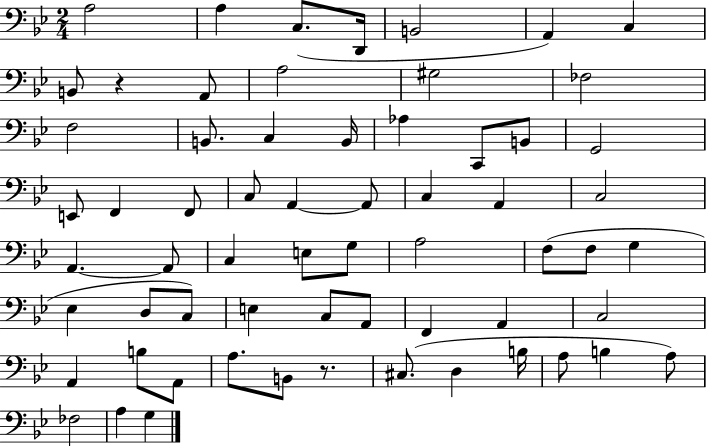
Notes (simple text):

A3/h A3/q C3/e. D2/s B2/h A2/q C3/q B2/e R/q A2/e A3/h G#3/h Fb3/h F3/h B2/e. C3/q B2/s Ab3/q C2/e B2/e G2/h E2/e F2/q F2/e C3/e A2/q A2/e C3/q A2/q C3/h A2/q. A2/e C3/q E3/e G3/e A3/h F3/e F3/e G3/q Eb3/q D3/e C3/e E3/q C3/e A2/e F2/q A2/q C3/h A2/q B3/e A2/e A3/e. B2/e R/e. C#3/e. D3/q B3/s A3/e B3/q A3/e Fb3/h A3/q G3/q